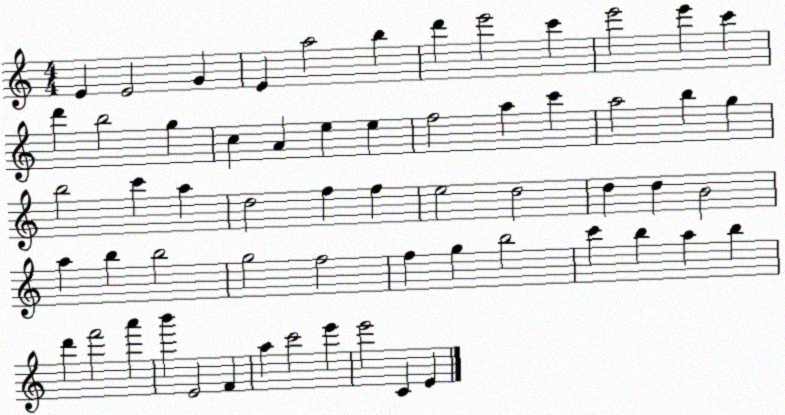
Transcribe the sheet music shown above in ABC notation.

X:1
T:
M:4/4
L:1/8
K:C
E2 E4 G2 | E2 a4 b2 | d'2 e'4 c'2 | e'4 e'2 c'2 |
d'2 b4 g2 | c2 A2 e2 e2 | f4 a2 c'2 | a4 b2 g2 |
b4 c'2 a2 | d4 f2 f2 | e4 d4 | d2 d2 B4 |
a2 b2 b4 | g4 f4 | f2 g2 b4 | c'2 b2 a2 b2 |
d'2 f'4 a'2 | b'2 E4 F2 | a2 c'4 e'2 | e'4 C2 E2 |]